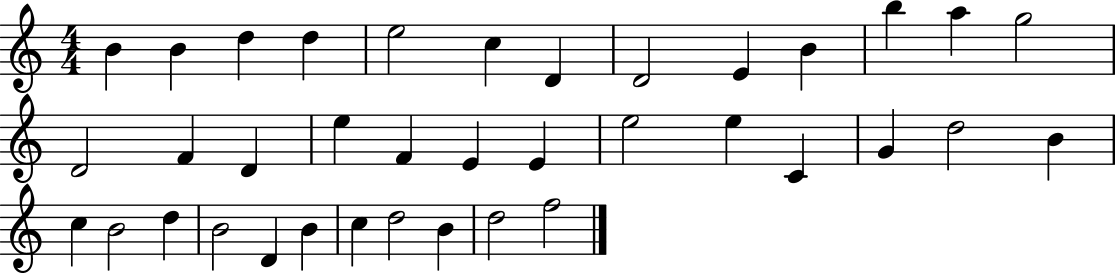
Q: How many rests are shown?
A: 0